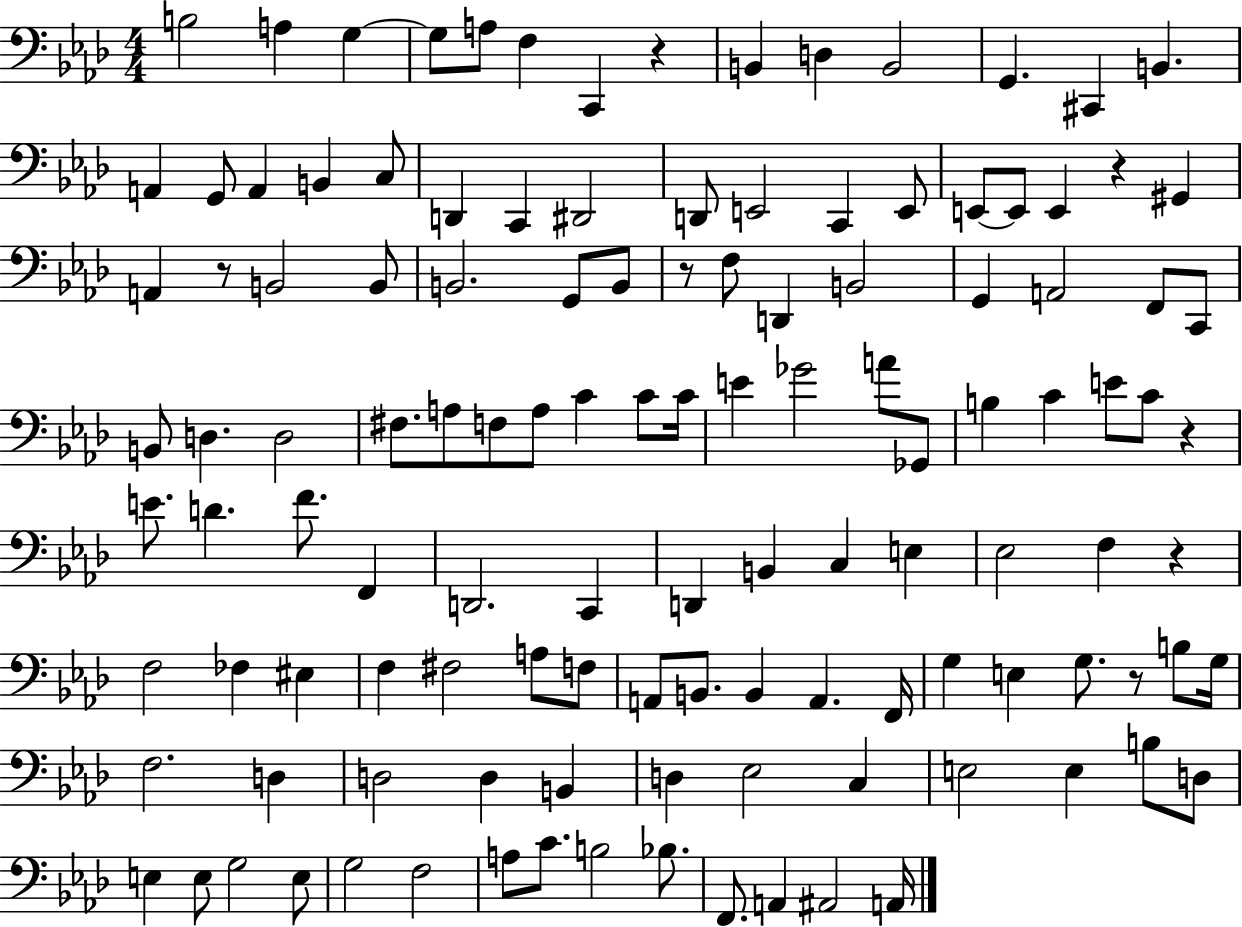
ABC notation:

X:1
T:
M:4/4
L:1/8
K:Ab clef=bass
=B,4 =A,2 G,2- | G, =A, F,2 C,,2 z2 | =B,,2 =D,2 =B,,4 | G,,3 ^C,,2 =B,,3 |
=A,,2 G,, =A,,2 =B,,2 C, | =D,,2 C,,2 ^D,,4 | =D,, =E,,4 C,,2 =E,, | =E,,- =E,, =E,,2 z2 ^G,,2 |
=A,,2 z =B,,4 =B,, | =B,,6 G,, =B,, | z F, =D,,2 =B,,4 | G,,2 =A,,4 F,, C,, |
=B,, =D,3 =D,4 | ^F,3/2 =A, =F, =A, C2 C C/2 | =E2 _G4 =A _G,, | =B,2 C2 =E C z2 |
=E3/2 =D3 F3/2 F,,2 | =D,,6 C,,2 | =D,,2 =B,,2 C,2 =E,2 | E,4 F,2 z2 |
F,4 _F,2 ^E,2 | F,2 ^F,4 =A, =F, | =A,, =B,,3/2 =B,,2 =A,,3 F,,/2 | G,2 =E,2 G,3/2 z =B, G,/2 |
F,6 =D,2 | =D,4 =D,2 =B,,2 | =D,2 E,4 C,2 | =E,4 =E,2 =B, =D, |
=E,2 =E, G,4 =E, | G,4 F,4 | =A, C3/2 =B,4 _B,3/2 | F,,3/2 =A,,2 ^A,,4 =A,,/2 |]